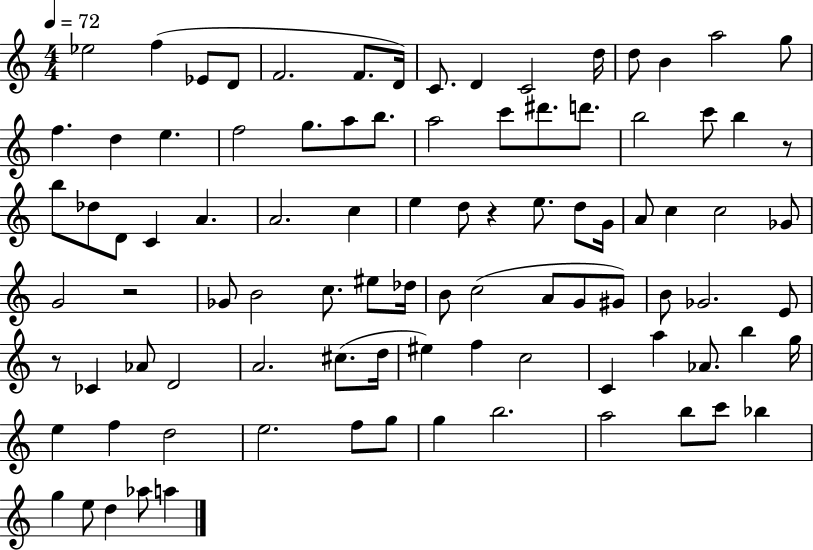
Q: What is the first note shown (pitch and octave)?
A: Eb5